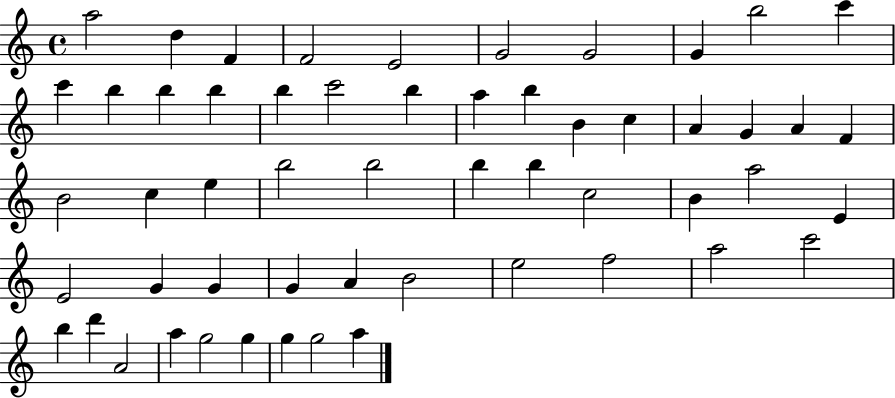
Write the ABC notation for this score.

X:1
T:
M:C
L:1/8
K:C
a4 d2 F2 | F4 E4 | G4 G4 | G2 b4 c'2 |
c'2 b2 b2 b2 | b2 c'4 b2 | a2 b2 B2 c2 | A2 G2 A2 F2 |
B4 c2 e2 | b4 b4 | b2 b2 c4 | B2 a4 E2 |
E4 G2 G2 | G2 A2 B4 | e4 f4 | a4 c'4 |
b2 d'2 A4 | a2 g4 g2 | g2 g4 a2 |]